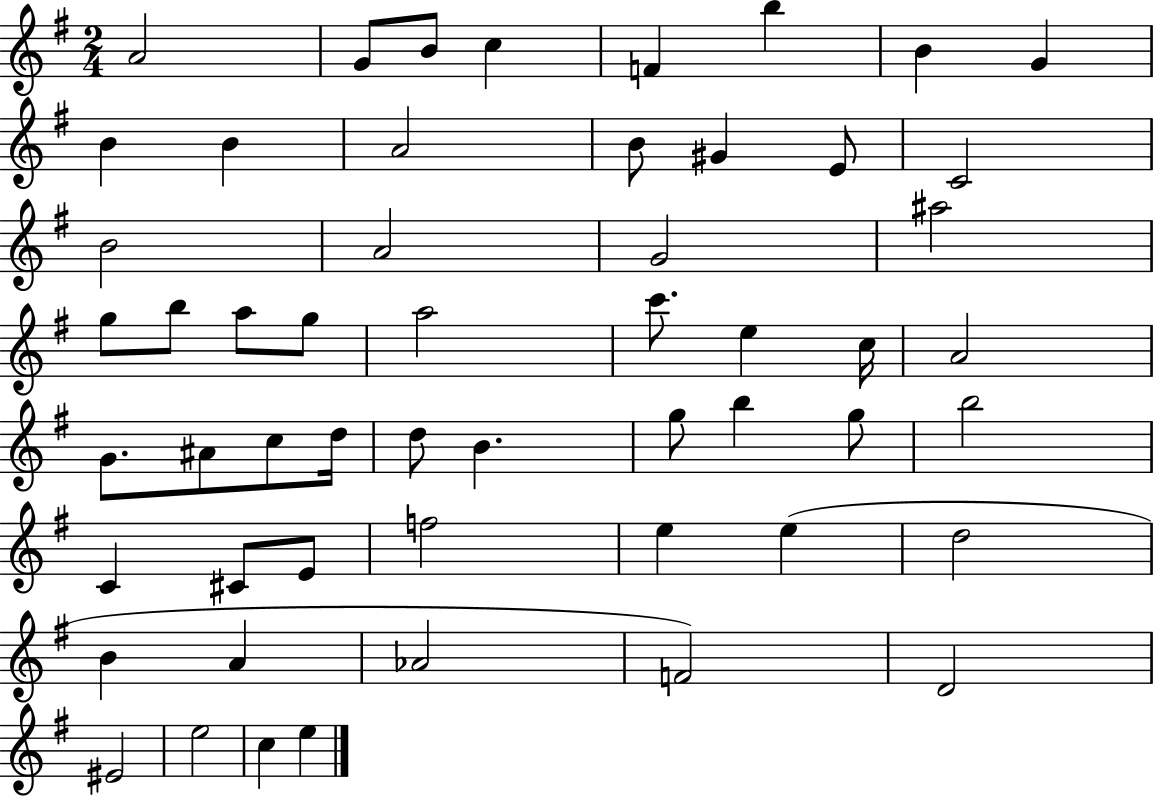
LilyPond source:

{
  \clef treble
  \numericTimeSignature
  \time 2/4
  \key g \major
  a'2 | g'8 b'8 c''4 | f'4 b''4 | b'4 g'4 | \break b'4 b'4 | a'2 | b'8 gis'4 e'8 | c'2 | \break b'2 | a'2 | g'2 | ais''2 | \break g''8 b''8 a''8 g''8 | a''2 | c'''8. e''4 c''16 | a'2 | \break g'8. ais'8 c''8 d''16 | d''8 b'4. | g''8 b''4 g''8 | b''2 | \break c'4 cis'8 e'8 | f''2 | e''4 e''4( | d''2 | \break b'4 a'4 | aes'2 | f'2) | d'2 | \break eis'2 | e''2 | c''4 e''4 | \bar "|."
}